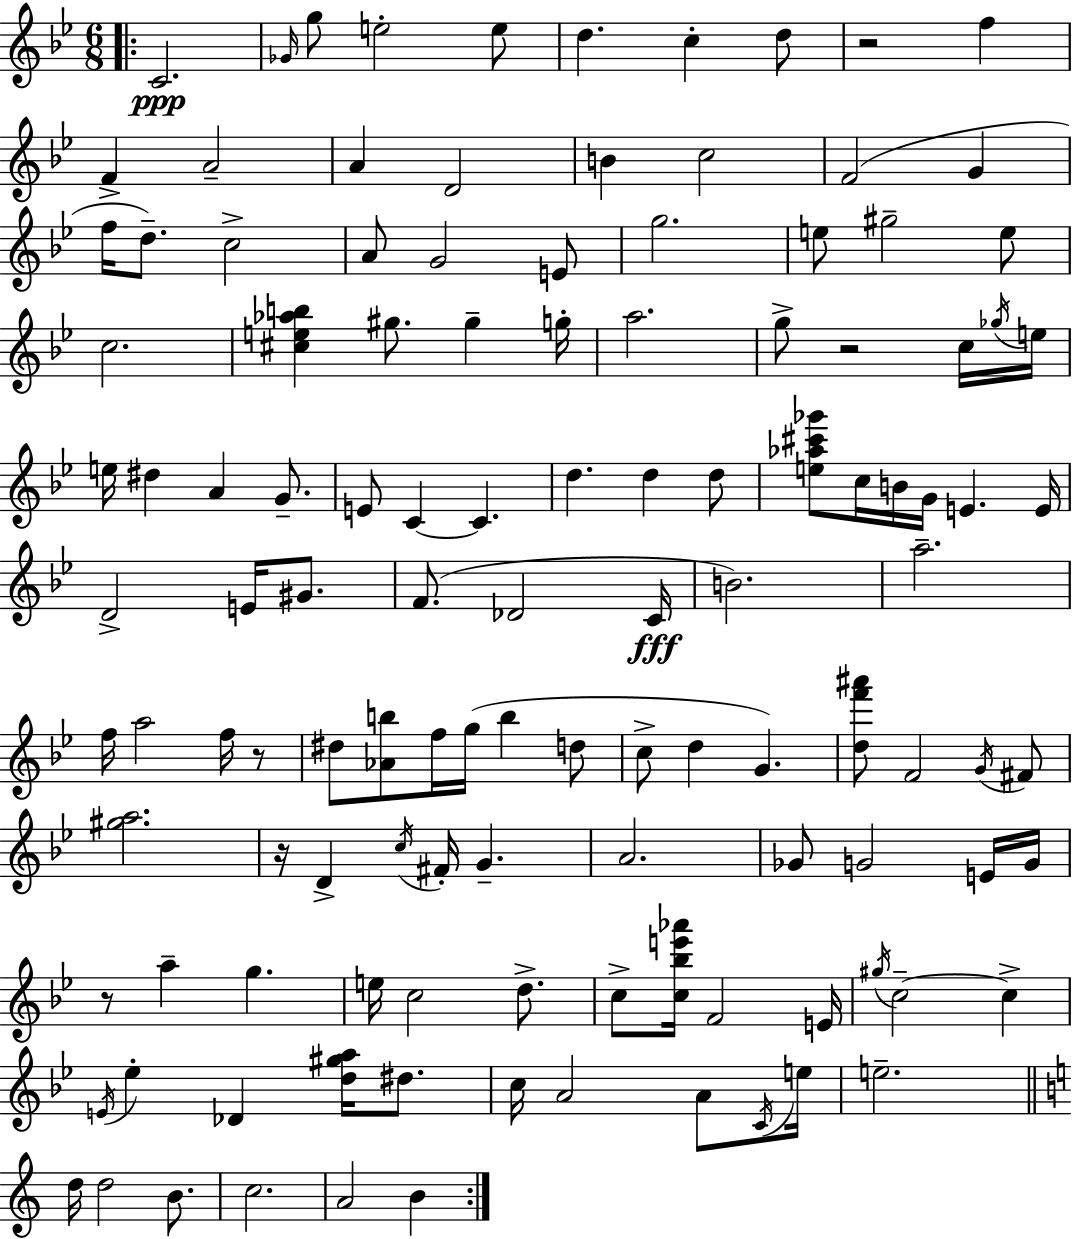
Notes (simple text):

C4/h. {Gb4/s} G5/e E5/h E5/e D5/q. C5/q D5/e R/h F5/q F4/q A4/h A4/q D4/h B4/q C5/h F4/h G4/q F5/s D5/e. C5/h A4/e G4/h E4/e G5/h. E5/e G#5/h E5/e C5/h. [C#5,E5,Ab5,B5]/q G#5/e. G#5/q G5/s A5/h. G5/e R/h C5/s {Gb5/s} E5/s E5/s D#5/q A4/q G4/e. E4/e C4/q C4/q. D5/q. D5/q D5/e [E5,Ab5,C#6,Gb6]/e C5/s B4/s G4/s E4/q. E4/s D4/h E4/s G#4/e. F4/e. Db4/h C4/s B4/h. A5/h. F5/s A5/h F5/s R/e D#5/e [Ab4,B5]/e F5/s G5/s B5/q D5/e C5/e D5/q G4/q. [D5,F6,A#6]/e F4/h {G4/s} F#4/e [G#5,A5]/h. R/s D4/q {C5/s} F#4/s G4/q. A4/h. Gb4/e G4/h E4/s G4/s R/e A5/q G5/q. E5/s C5/h D5/e. C5/e [C5,Bb5,E6,Ab6]/s F4/h E4/s {G#5/s} C5/h C5/q {E4/s} Eb5/q Db4/q [D5,G#5,A5]/s D#5/e. C5/s A4/h A4/e {C4/s} E5/s E5/h. D5/s D5/h B4/e. C5/h. A4/h B4/q